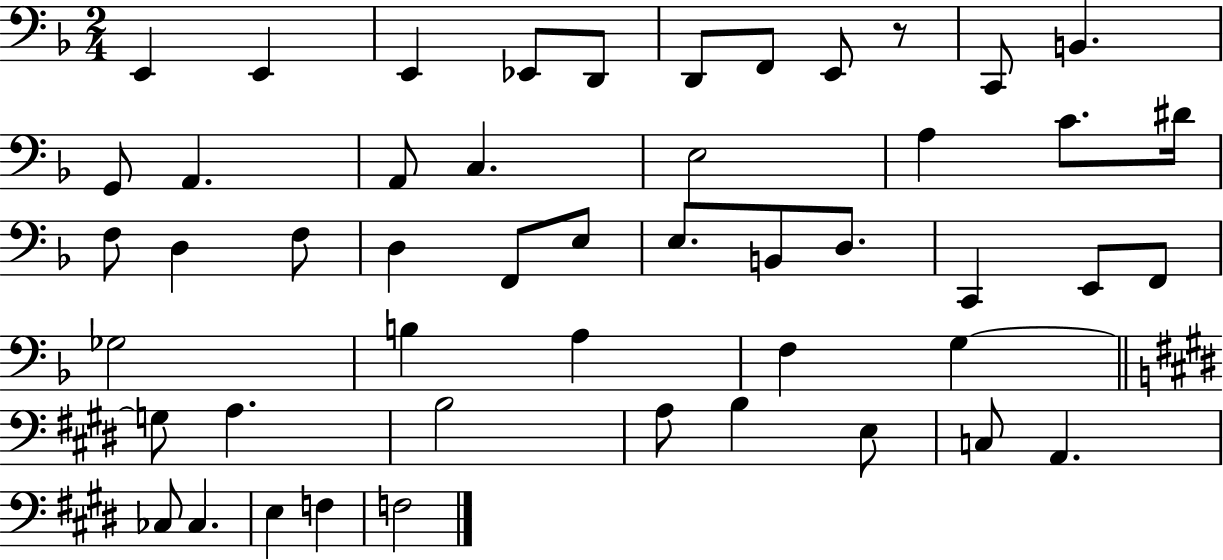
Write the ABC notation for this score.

X:1
T:
M:2/4
L:1/8
K:F clef=bass
E,,2 E,,2 | E,,2 _E,, D,, | D,, F,, E,, z | C,, =B,,3 |
G,, A,,3 | A,, C,3 | E,4 | A,2 C3/2 ^D/2 |
F, D,2 F, | D,2 F,, E, | E,3/2 =B,, D,3/2 | C,,2 E,, F,, |
_G,4 | =B,2 A,2 | F,2 G,2- ||
K:E clef=bass
=G, A,3 | B,4 | A, B,2 E, | =C, A,,3 |
_C, _C,3 | E,2 =F,2 | =F,4 |]